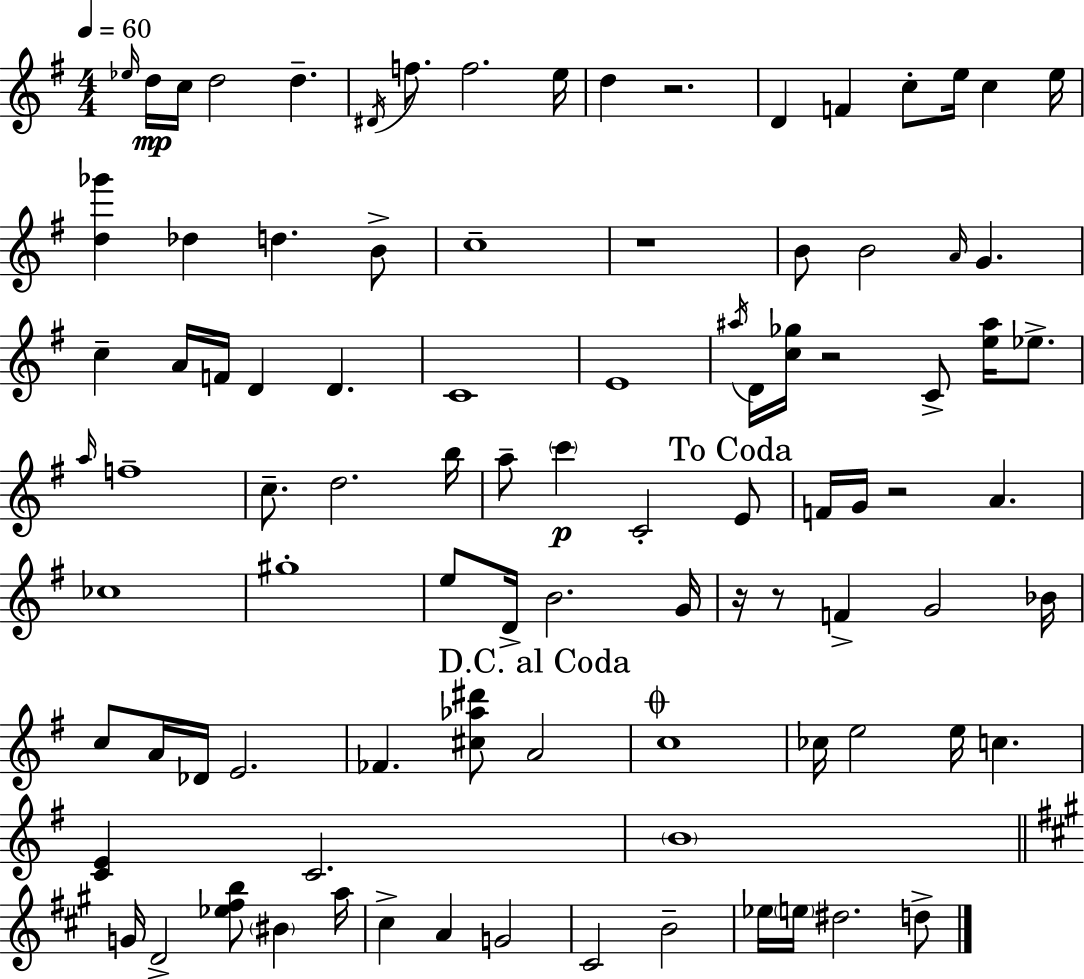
{Eb5/s} D5/s C5/s D5/h D5/q. {D#4/s} F5/e. F5/h. E5/s D5/q R/h. D4/q F4/q C5/e E5/s C5/q E5/s [D5,Gb6]/q Db5/q D5/q. B4/e C5/w R/w B4/e B4/h {A4/s} G4/q. C5/q A4/s F4/s D4/q D4/q. C4/w E4/w {A#5/s} D4/s [C5,Gb5]/s R/h C4/e [E5,A#5]/s Eb5/e. {A5/s} F5/w C5/e. D5/h. B5/s A5/e C6/q C4/h E4/e F4/s G4/s R/h A4/q. Cb5/w G#5/w E5/e D4/s B4/h. G4/s R/s R/e F4/q G4/h Bb4/s C5/e A4/s Db4/s E4/h. Fb4/q. [C#5,Ab5,D#6]/e A4/h C5/w Cb5/s E5/h E5/s C5/q. [C4,E4]/q C4/h. B4/w G4/s D4/h [Eb5,F#5,B5]/e B#4/q A5/s C#5/q A4/q G4/h C#4/h B4/h Eb5/s E5/s D#5/h. D5/e